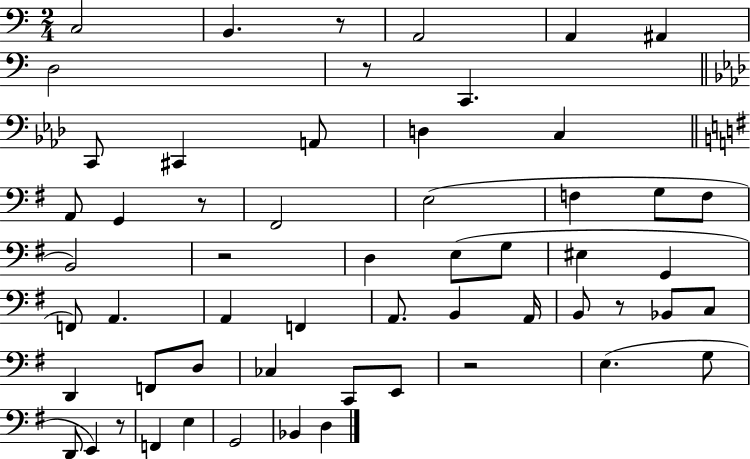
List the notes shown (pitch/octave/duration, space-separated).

C3/h B2/q. R/e A2/h A2/q A#2/q D3/h R/e C2/q. C2/e C#2/q A2/e D3/q C3/q A2/e G2/q R/e F#2/h E3/h F3/q G3/e F3/e B2/h R/h D3/q E3/e G3/e E#3/q G2/q F2/e A2/q. A2/q F2/q A2/e. B2/q A2/s B2/e R/e Bb2/e C3/e D2/q F2/e D3/e Cb3/q C2/e E2/e R/h E3/q. G3/e D2/e E2/q R/e F2/q E3/q G2/h Bb2/q D3/q